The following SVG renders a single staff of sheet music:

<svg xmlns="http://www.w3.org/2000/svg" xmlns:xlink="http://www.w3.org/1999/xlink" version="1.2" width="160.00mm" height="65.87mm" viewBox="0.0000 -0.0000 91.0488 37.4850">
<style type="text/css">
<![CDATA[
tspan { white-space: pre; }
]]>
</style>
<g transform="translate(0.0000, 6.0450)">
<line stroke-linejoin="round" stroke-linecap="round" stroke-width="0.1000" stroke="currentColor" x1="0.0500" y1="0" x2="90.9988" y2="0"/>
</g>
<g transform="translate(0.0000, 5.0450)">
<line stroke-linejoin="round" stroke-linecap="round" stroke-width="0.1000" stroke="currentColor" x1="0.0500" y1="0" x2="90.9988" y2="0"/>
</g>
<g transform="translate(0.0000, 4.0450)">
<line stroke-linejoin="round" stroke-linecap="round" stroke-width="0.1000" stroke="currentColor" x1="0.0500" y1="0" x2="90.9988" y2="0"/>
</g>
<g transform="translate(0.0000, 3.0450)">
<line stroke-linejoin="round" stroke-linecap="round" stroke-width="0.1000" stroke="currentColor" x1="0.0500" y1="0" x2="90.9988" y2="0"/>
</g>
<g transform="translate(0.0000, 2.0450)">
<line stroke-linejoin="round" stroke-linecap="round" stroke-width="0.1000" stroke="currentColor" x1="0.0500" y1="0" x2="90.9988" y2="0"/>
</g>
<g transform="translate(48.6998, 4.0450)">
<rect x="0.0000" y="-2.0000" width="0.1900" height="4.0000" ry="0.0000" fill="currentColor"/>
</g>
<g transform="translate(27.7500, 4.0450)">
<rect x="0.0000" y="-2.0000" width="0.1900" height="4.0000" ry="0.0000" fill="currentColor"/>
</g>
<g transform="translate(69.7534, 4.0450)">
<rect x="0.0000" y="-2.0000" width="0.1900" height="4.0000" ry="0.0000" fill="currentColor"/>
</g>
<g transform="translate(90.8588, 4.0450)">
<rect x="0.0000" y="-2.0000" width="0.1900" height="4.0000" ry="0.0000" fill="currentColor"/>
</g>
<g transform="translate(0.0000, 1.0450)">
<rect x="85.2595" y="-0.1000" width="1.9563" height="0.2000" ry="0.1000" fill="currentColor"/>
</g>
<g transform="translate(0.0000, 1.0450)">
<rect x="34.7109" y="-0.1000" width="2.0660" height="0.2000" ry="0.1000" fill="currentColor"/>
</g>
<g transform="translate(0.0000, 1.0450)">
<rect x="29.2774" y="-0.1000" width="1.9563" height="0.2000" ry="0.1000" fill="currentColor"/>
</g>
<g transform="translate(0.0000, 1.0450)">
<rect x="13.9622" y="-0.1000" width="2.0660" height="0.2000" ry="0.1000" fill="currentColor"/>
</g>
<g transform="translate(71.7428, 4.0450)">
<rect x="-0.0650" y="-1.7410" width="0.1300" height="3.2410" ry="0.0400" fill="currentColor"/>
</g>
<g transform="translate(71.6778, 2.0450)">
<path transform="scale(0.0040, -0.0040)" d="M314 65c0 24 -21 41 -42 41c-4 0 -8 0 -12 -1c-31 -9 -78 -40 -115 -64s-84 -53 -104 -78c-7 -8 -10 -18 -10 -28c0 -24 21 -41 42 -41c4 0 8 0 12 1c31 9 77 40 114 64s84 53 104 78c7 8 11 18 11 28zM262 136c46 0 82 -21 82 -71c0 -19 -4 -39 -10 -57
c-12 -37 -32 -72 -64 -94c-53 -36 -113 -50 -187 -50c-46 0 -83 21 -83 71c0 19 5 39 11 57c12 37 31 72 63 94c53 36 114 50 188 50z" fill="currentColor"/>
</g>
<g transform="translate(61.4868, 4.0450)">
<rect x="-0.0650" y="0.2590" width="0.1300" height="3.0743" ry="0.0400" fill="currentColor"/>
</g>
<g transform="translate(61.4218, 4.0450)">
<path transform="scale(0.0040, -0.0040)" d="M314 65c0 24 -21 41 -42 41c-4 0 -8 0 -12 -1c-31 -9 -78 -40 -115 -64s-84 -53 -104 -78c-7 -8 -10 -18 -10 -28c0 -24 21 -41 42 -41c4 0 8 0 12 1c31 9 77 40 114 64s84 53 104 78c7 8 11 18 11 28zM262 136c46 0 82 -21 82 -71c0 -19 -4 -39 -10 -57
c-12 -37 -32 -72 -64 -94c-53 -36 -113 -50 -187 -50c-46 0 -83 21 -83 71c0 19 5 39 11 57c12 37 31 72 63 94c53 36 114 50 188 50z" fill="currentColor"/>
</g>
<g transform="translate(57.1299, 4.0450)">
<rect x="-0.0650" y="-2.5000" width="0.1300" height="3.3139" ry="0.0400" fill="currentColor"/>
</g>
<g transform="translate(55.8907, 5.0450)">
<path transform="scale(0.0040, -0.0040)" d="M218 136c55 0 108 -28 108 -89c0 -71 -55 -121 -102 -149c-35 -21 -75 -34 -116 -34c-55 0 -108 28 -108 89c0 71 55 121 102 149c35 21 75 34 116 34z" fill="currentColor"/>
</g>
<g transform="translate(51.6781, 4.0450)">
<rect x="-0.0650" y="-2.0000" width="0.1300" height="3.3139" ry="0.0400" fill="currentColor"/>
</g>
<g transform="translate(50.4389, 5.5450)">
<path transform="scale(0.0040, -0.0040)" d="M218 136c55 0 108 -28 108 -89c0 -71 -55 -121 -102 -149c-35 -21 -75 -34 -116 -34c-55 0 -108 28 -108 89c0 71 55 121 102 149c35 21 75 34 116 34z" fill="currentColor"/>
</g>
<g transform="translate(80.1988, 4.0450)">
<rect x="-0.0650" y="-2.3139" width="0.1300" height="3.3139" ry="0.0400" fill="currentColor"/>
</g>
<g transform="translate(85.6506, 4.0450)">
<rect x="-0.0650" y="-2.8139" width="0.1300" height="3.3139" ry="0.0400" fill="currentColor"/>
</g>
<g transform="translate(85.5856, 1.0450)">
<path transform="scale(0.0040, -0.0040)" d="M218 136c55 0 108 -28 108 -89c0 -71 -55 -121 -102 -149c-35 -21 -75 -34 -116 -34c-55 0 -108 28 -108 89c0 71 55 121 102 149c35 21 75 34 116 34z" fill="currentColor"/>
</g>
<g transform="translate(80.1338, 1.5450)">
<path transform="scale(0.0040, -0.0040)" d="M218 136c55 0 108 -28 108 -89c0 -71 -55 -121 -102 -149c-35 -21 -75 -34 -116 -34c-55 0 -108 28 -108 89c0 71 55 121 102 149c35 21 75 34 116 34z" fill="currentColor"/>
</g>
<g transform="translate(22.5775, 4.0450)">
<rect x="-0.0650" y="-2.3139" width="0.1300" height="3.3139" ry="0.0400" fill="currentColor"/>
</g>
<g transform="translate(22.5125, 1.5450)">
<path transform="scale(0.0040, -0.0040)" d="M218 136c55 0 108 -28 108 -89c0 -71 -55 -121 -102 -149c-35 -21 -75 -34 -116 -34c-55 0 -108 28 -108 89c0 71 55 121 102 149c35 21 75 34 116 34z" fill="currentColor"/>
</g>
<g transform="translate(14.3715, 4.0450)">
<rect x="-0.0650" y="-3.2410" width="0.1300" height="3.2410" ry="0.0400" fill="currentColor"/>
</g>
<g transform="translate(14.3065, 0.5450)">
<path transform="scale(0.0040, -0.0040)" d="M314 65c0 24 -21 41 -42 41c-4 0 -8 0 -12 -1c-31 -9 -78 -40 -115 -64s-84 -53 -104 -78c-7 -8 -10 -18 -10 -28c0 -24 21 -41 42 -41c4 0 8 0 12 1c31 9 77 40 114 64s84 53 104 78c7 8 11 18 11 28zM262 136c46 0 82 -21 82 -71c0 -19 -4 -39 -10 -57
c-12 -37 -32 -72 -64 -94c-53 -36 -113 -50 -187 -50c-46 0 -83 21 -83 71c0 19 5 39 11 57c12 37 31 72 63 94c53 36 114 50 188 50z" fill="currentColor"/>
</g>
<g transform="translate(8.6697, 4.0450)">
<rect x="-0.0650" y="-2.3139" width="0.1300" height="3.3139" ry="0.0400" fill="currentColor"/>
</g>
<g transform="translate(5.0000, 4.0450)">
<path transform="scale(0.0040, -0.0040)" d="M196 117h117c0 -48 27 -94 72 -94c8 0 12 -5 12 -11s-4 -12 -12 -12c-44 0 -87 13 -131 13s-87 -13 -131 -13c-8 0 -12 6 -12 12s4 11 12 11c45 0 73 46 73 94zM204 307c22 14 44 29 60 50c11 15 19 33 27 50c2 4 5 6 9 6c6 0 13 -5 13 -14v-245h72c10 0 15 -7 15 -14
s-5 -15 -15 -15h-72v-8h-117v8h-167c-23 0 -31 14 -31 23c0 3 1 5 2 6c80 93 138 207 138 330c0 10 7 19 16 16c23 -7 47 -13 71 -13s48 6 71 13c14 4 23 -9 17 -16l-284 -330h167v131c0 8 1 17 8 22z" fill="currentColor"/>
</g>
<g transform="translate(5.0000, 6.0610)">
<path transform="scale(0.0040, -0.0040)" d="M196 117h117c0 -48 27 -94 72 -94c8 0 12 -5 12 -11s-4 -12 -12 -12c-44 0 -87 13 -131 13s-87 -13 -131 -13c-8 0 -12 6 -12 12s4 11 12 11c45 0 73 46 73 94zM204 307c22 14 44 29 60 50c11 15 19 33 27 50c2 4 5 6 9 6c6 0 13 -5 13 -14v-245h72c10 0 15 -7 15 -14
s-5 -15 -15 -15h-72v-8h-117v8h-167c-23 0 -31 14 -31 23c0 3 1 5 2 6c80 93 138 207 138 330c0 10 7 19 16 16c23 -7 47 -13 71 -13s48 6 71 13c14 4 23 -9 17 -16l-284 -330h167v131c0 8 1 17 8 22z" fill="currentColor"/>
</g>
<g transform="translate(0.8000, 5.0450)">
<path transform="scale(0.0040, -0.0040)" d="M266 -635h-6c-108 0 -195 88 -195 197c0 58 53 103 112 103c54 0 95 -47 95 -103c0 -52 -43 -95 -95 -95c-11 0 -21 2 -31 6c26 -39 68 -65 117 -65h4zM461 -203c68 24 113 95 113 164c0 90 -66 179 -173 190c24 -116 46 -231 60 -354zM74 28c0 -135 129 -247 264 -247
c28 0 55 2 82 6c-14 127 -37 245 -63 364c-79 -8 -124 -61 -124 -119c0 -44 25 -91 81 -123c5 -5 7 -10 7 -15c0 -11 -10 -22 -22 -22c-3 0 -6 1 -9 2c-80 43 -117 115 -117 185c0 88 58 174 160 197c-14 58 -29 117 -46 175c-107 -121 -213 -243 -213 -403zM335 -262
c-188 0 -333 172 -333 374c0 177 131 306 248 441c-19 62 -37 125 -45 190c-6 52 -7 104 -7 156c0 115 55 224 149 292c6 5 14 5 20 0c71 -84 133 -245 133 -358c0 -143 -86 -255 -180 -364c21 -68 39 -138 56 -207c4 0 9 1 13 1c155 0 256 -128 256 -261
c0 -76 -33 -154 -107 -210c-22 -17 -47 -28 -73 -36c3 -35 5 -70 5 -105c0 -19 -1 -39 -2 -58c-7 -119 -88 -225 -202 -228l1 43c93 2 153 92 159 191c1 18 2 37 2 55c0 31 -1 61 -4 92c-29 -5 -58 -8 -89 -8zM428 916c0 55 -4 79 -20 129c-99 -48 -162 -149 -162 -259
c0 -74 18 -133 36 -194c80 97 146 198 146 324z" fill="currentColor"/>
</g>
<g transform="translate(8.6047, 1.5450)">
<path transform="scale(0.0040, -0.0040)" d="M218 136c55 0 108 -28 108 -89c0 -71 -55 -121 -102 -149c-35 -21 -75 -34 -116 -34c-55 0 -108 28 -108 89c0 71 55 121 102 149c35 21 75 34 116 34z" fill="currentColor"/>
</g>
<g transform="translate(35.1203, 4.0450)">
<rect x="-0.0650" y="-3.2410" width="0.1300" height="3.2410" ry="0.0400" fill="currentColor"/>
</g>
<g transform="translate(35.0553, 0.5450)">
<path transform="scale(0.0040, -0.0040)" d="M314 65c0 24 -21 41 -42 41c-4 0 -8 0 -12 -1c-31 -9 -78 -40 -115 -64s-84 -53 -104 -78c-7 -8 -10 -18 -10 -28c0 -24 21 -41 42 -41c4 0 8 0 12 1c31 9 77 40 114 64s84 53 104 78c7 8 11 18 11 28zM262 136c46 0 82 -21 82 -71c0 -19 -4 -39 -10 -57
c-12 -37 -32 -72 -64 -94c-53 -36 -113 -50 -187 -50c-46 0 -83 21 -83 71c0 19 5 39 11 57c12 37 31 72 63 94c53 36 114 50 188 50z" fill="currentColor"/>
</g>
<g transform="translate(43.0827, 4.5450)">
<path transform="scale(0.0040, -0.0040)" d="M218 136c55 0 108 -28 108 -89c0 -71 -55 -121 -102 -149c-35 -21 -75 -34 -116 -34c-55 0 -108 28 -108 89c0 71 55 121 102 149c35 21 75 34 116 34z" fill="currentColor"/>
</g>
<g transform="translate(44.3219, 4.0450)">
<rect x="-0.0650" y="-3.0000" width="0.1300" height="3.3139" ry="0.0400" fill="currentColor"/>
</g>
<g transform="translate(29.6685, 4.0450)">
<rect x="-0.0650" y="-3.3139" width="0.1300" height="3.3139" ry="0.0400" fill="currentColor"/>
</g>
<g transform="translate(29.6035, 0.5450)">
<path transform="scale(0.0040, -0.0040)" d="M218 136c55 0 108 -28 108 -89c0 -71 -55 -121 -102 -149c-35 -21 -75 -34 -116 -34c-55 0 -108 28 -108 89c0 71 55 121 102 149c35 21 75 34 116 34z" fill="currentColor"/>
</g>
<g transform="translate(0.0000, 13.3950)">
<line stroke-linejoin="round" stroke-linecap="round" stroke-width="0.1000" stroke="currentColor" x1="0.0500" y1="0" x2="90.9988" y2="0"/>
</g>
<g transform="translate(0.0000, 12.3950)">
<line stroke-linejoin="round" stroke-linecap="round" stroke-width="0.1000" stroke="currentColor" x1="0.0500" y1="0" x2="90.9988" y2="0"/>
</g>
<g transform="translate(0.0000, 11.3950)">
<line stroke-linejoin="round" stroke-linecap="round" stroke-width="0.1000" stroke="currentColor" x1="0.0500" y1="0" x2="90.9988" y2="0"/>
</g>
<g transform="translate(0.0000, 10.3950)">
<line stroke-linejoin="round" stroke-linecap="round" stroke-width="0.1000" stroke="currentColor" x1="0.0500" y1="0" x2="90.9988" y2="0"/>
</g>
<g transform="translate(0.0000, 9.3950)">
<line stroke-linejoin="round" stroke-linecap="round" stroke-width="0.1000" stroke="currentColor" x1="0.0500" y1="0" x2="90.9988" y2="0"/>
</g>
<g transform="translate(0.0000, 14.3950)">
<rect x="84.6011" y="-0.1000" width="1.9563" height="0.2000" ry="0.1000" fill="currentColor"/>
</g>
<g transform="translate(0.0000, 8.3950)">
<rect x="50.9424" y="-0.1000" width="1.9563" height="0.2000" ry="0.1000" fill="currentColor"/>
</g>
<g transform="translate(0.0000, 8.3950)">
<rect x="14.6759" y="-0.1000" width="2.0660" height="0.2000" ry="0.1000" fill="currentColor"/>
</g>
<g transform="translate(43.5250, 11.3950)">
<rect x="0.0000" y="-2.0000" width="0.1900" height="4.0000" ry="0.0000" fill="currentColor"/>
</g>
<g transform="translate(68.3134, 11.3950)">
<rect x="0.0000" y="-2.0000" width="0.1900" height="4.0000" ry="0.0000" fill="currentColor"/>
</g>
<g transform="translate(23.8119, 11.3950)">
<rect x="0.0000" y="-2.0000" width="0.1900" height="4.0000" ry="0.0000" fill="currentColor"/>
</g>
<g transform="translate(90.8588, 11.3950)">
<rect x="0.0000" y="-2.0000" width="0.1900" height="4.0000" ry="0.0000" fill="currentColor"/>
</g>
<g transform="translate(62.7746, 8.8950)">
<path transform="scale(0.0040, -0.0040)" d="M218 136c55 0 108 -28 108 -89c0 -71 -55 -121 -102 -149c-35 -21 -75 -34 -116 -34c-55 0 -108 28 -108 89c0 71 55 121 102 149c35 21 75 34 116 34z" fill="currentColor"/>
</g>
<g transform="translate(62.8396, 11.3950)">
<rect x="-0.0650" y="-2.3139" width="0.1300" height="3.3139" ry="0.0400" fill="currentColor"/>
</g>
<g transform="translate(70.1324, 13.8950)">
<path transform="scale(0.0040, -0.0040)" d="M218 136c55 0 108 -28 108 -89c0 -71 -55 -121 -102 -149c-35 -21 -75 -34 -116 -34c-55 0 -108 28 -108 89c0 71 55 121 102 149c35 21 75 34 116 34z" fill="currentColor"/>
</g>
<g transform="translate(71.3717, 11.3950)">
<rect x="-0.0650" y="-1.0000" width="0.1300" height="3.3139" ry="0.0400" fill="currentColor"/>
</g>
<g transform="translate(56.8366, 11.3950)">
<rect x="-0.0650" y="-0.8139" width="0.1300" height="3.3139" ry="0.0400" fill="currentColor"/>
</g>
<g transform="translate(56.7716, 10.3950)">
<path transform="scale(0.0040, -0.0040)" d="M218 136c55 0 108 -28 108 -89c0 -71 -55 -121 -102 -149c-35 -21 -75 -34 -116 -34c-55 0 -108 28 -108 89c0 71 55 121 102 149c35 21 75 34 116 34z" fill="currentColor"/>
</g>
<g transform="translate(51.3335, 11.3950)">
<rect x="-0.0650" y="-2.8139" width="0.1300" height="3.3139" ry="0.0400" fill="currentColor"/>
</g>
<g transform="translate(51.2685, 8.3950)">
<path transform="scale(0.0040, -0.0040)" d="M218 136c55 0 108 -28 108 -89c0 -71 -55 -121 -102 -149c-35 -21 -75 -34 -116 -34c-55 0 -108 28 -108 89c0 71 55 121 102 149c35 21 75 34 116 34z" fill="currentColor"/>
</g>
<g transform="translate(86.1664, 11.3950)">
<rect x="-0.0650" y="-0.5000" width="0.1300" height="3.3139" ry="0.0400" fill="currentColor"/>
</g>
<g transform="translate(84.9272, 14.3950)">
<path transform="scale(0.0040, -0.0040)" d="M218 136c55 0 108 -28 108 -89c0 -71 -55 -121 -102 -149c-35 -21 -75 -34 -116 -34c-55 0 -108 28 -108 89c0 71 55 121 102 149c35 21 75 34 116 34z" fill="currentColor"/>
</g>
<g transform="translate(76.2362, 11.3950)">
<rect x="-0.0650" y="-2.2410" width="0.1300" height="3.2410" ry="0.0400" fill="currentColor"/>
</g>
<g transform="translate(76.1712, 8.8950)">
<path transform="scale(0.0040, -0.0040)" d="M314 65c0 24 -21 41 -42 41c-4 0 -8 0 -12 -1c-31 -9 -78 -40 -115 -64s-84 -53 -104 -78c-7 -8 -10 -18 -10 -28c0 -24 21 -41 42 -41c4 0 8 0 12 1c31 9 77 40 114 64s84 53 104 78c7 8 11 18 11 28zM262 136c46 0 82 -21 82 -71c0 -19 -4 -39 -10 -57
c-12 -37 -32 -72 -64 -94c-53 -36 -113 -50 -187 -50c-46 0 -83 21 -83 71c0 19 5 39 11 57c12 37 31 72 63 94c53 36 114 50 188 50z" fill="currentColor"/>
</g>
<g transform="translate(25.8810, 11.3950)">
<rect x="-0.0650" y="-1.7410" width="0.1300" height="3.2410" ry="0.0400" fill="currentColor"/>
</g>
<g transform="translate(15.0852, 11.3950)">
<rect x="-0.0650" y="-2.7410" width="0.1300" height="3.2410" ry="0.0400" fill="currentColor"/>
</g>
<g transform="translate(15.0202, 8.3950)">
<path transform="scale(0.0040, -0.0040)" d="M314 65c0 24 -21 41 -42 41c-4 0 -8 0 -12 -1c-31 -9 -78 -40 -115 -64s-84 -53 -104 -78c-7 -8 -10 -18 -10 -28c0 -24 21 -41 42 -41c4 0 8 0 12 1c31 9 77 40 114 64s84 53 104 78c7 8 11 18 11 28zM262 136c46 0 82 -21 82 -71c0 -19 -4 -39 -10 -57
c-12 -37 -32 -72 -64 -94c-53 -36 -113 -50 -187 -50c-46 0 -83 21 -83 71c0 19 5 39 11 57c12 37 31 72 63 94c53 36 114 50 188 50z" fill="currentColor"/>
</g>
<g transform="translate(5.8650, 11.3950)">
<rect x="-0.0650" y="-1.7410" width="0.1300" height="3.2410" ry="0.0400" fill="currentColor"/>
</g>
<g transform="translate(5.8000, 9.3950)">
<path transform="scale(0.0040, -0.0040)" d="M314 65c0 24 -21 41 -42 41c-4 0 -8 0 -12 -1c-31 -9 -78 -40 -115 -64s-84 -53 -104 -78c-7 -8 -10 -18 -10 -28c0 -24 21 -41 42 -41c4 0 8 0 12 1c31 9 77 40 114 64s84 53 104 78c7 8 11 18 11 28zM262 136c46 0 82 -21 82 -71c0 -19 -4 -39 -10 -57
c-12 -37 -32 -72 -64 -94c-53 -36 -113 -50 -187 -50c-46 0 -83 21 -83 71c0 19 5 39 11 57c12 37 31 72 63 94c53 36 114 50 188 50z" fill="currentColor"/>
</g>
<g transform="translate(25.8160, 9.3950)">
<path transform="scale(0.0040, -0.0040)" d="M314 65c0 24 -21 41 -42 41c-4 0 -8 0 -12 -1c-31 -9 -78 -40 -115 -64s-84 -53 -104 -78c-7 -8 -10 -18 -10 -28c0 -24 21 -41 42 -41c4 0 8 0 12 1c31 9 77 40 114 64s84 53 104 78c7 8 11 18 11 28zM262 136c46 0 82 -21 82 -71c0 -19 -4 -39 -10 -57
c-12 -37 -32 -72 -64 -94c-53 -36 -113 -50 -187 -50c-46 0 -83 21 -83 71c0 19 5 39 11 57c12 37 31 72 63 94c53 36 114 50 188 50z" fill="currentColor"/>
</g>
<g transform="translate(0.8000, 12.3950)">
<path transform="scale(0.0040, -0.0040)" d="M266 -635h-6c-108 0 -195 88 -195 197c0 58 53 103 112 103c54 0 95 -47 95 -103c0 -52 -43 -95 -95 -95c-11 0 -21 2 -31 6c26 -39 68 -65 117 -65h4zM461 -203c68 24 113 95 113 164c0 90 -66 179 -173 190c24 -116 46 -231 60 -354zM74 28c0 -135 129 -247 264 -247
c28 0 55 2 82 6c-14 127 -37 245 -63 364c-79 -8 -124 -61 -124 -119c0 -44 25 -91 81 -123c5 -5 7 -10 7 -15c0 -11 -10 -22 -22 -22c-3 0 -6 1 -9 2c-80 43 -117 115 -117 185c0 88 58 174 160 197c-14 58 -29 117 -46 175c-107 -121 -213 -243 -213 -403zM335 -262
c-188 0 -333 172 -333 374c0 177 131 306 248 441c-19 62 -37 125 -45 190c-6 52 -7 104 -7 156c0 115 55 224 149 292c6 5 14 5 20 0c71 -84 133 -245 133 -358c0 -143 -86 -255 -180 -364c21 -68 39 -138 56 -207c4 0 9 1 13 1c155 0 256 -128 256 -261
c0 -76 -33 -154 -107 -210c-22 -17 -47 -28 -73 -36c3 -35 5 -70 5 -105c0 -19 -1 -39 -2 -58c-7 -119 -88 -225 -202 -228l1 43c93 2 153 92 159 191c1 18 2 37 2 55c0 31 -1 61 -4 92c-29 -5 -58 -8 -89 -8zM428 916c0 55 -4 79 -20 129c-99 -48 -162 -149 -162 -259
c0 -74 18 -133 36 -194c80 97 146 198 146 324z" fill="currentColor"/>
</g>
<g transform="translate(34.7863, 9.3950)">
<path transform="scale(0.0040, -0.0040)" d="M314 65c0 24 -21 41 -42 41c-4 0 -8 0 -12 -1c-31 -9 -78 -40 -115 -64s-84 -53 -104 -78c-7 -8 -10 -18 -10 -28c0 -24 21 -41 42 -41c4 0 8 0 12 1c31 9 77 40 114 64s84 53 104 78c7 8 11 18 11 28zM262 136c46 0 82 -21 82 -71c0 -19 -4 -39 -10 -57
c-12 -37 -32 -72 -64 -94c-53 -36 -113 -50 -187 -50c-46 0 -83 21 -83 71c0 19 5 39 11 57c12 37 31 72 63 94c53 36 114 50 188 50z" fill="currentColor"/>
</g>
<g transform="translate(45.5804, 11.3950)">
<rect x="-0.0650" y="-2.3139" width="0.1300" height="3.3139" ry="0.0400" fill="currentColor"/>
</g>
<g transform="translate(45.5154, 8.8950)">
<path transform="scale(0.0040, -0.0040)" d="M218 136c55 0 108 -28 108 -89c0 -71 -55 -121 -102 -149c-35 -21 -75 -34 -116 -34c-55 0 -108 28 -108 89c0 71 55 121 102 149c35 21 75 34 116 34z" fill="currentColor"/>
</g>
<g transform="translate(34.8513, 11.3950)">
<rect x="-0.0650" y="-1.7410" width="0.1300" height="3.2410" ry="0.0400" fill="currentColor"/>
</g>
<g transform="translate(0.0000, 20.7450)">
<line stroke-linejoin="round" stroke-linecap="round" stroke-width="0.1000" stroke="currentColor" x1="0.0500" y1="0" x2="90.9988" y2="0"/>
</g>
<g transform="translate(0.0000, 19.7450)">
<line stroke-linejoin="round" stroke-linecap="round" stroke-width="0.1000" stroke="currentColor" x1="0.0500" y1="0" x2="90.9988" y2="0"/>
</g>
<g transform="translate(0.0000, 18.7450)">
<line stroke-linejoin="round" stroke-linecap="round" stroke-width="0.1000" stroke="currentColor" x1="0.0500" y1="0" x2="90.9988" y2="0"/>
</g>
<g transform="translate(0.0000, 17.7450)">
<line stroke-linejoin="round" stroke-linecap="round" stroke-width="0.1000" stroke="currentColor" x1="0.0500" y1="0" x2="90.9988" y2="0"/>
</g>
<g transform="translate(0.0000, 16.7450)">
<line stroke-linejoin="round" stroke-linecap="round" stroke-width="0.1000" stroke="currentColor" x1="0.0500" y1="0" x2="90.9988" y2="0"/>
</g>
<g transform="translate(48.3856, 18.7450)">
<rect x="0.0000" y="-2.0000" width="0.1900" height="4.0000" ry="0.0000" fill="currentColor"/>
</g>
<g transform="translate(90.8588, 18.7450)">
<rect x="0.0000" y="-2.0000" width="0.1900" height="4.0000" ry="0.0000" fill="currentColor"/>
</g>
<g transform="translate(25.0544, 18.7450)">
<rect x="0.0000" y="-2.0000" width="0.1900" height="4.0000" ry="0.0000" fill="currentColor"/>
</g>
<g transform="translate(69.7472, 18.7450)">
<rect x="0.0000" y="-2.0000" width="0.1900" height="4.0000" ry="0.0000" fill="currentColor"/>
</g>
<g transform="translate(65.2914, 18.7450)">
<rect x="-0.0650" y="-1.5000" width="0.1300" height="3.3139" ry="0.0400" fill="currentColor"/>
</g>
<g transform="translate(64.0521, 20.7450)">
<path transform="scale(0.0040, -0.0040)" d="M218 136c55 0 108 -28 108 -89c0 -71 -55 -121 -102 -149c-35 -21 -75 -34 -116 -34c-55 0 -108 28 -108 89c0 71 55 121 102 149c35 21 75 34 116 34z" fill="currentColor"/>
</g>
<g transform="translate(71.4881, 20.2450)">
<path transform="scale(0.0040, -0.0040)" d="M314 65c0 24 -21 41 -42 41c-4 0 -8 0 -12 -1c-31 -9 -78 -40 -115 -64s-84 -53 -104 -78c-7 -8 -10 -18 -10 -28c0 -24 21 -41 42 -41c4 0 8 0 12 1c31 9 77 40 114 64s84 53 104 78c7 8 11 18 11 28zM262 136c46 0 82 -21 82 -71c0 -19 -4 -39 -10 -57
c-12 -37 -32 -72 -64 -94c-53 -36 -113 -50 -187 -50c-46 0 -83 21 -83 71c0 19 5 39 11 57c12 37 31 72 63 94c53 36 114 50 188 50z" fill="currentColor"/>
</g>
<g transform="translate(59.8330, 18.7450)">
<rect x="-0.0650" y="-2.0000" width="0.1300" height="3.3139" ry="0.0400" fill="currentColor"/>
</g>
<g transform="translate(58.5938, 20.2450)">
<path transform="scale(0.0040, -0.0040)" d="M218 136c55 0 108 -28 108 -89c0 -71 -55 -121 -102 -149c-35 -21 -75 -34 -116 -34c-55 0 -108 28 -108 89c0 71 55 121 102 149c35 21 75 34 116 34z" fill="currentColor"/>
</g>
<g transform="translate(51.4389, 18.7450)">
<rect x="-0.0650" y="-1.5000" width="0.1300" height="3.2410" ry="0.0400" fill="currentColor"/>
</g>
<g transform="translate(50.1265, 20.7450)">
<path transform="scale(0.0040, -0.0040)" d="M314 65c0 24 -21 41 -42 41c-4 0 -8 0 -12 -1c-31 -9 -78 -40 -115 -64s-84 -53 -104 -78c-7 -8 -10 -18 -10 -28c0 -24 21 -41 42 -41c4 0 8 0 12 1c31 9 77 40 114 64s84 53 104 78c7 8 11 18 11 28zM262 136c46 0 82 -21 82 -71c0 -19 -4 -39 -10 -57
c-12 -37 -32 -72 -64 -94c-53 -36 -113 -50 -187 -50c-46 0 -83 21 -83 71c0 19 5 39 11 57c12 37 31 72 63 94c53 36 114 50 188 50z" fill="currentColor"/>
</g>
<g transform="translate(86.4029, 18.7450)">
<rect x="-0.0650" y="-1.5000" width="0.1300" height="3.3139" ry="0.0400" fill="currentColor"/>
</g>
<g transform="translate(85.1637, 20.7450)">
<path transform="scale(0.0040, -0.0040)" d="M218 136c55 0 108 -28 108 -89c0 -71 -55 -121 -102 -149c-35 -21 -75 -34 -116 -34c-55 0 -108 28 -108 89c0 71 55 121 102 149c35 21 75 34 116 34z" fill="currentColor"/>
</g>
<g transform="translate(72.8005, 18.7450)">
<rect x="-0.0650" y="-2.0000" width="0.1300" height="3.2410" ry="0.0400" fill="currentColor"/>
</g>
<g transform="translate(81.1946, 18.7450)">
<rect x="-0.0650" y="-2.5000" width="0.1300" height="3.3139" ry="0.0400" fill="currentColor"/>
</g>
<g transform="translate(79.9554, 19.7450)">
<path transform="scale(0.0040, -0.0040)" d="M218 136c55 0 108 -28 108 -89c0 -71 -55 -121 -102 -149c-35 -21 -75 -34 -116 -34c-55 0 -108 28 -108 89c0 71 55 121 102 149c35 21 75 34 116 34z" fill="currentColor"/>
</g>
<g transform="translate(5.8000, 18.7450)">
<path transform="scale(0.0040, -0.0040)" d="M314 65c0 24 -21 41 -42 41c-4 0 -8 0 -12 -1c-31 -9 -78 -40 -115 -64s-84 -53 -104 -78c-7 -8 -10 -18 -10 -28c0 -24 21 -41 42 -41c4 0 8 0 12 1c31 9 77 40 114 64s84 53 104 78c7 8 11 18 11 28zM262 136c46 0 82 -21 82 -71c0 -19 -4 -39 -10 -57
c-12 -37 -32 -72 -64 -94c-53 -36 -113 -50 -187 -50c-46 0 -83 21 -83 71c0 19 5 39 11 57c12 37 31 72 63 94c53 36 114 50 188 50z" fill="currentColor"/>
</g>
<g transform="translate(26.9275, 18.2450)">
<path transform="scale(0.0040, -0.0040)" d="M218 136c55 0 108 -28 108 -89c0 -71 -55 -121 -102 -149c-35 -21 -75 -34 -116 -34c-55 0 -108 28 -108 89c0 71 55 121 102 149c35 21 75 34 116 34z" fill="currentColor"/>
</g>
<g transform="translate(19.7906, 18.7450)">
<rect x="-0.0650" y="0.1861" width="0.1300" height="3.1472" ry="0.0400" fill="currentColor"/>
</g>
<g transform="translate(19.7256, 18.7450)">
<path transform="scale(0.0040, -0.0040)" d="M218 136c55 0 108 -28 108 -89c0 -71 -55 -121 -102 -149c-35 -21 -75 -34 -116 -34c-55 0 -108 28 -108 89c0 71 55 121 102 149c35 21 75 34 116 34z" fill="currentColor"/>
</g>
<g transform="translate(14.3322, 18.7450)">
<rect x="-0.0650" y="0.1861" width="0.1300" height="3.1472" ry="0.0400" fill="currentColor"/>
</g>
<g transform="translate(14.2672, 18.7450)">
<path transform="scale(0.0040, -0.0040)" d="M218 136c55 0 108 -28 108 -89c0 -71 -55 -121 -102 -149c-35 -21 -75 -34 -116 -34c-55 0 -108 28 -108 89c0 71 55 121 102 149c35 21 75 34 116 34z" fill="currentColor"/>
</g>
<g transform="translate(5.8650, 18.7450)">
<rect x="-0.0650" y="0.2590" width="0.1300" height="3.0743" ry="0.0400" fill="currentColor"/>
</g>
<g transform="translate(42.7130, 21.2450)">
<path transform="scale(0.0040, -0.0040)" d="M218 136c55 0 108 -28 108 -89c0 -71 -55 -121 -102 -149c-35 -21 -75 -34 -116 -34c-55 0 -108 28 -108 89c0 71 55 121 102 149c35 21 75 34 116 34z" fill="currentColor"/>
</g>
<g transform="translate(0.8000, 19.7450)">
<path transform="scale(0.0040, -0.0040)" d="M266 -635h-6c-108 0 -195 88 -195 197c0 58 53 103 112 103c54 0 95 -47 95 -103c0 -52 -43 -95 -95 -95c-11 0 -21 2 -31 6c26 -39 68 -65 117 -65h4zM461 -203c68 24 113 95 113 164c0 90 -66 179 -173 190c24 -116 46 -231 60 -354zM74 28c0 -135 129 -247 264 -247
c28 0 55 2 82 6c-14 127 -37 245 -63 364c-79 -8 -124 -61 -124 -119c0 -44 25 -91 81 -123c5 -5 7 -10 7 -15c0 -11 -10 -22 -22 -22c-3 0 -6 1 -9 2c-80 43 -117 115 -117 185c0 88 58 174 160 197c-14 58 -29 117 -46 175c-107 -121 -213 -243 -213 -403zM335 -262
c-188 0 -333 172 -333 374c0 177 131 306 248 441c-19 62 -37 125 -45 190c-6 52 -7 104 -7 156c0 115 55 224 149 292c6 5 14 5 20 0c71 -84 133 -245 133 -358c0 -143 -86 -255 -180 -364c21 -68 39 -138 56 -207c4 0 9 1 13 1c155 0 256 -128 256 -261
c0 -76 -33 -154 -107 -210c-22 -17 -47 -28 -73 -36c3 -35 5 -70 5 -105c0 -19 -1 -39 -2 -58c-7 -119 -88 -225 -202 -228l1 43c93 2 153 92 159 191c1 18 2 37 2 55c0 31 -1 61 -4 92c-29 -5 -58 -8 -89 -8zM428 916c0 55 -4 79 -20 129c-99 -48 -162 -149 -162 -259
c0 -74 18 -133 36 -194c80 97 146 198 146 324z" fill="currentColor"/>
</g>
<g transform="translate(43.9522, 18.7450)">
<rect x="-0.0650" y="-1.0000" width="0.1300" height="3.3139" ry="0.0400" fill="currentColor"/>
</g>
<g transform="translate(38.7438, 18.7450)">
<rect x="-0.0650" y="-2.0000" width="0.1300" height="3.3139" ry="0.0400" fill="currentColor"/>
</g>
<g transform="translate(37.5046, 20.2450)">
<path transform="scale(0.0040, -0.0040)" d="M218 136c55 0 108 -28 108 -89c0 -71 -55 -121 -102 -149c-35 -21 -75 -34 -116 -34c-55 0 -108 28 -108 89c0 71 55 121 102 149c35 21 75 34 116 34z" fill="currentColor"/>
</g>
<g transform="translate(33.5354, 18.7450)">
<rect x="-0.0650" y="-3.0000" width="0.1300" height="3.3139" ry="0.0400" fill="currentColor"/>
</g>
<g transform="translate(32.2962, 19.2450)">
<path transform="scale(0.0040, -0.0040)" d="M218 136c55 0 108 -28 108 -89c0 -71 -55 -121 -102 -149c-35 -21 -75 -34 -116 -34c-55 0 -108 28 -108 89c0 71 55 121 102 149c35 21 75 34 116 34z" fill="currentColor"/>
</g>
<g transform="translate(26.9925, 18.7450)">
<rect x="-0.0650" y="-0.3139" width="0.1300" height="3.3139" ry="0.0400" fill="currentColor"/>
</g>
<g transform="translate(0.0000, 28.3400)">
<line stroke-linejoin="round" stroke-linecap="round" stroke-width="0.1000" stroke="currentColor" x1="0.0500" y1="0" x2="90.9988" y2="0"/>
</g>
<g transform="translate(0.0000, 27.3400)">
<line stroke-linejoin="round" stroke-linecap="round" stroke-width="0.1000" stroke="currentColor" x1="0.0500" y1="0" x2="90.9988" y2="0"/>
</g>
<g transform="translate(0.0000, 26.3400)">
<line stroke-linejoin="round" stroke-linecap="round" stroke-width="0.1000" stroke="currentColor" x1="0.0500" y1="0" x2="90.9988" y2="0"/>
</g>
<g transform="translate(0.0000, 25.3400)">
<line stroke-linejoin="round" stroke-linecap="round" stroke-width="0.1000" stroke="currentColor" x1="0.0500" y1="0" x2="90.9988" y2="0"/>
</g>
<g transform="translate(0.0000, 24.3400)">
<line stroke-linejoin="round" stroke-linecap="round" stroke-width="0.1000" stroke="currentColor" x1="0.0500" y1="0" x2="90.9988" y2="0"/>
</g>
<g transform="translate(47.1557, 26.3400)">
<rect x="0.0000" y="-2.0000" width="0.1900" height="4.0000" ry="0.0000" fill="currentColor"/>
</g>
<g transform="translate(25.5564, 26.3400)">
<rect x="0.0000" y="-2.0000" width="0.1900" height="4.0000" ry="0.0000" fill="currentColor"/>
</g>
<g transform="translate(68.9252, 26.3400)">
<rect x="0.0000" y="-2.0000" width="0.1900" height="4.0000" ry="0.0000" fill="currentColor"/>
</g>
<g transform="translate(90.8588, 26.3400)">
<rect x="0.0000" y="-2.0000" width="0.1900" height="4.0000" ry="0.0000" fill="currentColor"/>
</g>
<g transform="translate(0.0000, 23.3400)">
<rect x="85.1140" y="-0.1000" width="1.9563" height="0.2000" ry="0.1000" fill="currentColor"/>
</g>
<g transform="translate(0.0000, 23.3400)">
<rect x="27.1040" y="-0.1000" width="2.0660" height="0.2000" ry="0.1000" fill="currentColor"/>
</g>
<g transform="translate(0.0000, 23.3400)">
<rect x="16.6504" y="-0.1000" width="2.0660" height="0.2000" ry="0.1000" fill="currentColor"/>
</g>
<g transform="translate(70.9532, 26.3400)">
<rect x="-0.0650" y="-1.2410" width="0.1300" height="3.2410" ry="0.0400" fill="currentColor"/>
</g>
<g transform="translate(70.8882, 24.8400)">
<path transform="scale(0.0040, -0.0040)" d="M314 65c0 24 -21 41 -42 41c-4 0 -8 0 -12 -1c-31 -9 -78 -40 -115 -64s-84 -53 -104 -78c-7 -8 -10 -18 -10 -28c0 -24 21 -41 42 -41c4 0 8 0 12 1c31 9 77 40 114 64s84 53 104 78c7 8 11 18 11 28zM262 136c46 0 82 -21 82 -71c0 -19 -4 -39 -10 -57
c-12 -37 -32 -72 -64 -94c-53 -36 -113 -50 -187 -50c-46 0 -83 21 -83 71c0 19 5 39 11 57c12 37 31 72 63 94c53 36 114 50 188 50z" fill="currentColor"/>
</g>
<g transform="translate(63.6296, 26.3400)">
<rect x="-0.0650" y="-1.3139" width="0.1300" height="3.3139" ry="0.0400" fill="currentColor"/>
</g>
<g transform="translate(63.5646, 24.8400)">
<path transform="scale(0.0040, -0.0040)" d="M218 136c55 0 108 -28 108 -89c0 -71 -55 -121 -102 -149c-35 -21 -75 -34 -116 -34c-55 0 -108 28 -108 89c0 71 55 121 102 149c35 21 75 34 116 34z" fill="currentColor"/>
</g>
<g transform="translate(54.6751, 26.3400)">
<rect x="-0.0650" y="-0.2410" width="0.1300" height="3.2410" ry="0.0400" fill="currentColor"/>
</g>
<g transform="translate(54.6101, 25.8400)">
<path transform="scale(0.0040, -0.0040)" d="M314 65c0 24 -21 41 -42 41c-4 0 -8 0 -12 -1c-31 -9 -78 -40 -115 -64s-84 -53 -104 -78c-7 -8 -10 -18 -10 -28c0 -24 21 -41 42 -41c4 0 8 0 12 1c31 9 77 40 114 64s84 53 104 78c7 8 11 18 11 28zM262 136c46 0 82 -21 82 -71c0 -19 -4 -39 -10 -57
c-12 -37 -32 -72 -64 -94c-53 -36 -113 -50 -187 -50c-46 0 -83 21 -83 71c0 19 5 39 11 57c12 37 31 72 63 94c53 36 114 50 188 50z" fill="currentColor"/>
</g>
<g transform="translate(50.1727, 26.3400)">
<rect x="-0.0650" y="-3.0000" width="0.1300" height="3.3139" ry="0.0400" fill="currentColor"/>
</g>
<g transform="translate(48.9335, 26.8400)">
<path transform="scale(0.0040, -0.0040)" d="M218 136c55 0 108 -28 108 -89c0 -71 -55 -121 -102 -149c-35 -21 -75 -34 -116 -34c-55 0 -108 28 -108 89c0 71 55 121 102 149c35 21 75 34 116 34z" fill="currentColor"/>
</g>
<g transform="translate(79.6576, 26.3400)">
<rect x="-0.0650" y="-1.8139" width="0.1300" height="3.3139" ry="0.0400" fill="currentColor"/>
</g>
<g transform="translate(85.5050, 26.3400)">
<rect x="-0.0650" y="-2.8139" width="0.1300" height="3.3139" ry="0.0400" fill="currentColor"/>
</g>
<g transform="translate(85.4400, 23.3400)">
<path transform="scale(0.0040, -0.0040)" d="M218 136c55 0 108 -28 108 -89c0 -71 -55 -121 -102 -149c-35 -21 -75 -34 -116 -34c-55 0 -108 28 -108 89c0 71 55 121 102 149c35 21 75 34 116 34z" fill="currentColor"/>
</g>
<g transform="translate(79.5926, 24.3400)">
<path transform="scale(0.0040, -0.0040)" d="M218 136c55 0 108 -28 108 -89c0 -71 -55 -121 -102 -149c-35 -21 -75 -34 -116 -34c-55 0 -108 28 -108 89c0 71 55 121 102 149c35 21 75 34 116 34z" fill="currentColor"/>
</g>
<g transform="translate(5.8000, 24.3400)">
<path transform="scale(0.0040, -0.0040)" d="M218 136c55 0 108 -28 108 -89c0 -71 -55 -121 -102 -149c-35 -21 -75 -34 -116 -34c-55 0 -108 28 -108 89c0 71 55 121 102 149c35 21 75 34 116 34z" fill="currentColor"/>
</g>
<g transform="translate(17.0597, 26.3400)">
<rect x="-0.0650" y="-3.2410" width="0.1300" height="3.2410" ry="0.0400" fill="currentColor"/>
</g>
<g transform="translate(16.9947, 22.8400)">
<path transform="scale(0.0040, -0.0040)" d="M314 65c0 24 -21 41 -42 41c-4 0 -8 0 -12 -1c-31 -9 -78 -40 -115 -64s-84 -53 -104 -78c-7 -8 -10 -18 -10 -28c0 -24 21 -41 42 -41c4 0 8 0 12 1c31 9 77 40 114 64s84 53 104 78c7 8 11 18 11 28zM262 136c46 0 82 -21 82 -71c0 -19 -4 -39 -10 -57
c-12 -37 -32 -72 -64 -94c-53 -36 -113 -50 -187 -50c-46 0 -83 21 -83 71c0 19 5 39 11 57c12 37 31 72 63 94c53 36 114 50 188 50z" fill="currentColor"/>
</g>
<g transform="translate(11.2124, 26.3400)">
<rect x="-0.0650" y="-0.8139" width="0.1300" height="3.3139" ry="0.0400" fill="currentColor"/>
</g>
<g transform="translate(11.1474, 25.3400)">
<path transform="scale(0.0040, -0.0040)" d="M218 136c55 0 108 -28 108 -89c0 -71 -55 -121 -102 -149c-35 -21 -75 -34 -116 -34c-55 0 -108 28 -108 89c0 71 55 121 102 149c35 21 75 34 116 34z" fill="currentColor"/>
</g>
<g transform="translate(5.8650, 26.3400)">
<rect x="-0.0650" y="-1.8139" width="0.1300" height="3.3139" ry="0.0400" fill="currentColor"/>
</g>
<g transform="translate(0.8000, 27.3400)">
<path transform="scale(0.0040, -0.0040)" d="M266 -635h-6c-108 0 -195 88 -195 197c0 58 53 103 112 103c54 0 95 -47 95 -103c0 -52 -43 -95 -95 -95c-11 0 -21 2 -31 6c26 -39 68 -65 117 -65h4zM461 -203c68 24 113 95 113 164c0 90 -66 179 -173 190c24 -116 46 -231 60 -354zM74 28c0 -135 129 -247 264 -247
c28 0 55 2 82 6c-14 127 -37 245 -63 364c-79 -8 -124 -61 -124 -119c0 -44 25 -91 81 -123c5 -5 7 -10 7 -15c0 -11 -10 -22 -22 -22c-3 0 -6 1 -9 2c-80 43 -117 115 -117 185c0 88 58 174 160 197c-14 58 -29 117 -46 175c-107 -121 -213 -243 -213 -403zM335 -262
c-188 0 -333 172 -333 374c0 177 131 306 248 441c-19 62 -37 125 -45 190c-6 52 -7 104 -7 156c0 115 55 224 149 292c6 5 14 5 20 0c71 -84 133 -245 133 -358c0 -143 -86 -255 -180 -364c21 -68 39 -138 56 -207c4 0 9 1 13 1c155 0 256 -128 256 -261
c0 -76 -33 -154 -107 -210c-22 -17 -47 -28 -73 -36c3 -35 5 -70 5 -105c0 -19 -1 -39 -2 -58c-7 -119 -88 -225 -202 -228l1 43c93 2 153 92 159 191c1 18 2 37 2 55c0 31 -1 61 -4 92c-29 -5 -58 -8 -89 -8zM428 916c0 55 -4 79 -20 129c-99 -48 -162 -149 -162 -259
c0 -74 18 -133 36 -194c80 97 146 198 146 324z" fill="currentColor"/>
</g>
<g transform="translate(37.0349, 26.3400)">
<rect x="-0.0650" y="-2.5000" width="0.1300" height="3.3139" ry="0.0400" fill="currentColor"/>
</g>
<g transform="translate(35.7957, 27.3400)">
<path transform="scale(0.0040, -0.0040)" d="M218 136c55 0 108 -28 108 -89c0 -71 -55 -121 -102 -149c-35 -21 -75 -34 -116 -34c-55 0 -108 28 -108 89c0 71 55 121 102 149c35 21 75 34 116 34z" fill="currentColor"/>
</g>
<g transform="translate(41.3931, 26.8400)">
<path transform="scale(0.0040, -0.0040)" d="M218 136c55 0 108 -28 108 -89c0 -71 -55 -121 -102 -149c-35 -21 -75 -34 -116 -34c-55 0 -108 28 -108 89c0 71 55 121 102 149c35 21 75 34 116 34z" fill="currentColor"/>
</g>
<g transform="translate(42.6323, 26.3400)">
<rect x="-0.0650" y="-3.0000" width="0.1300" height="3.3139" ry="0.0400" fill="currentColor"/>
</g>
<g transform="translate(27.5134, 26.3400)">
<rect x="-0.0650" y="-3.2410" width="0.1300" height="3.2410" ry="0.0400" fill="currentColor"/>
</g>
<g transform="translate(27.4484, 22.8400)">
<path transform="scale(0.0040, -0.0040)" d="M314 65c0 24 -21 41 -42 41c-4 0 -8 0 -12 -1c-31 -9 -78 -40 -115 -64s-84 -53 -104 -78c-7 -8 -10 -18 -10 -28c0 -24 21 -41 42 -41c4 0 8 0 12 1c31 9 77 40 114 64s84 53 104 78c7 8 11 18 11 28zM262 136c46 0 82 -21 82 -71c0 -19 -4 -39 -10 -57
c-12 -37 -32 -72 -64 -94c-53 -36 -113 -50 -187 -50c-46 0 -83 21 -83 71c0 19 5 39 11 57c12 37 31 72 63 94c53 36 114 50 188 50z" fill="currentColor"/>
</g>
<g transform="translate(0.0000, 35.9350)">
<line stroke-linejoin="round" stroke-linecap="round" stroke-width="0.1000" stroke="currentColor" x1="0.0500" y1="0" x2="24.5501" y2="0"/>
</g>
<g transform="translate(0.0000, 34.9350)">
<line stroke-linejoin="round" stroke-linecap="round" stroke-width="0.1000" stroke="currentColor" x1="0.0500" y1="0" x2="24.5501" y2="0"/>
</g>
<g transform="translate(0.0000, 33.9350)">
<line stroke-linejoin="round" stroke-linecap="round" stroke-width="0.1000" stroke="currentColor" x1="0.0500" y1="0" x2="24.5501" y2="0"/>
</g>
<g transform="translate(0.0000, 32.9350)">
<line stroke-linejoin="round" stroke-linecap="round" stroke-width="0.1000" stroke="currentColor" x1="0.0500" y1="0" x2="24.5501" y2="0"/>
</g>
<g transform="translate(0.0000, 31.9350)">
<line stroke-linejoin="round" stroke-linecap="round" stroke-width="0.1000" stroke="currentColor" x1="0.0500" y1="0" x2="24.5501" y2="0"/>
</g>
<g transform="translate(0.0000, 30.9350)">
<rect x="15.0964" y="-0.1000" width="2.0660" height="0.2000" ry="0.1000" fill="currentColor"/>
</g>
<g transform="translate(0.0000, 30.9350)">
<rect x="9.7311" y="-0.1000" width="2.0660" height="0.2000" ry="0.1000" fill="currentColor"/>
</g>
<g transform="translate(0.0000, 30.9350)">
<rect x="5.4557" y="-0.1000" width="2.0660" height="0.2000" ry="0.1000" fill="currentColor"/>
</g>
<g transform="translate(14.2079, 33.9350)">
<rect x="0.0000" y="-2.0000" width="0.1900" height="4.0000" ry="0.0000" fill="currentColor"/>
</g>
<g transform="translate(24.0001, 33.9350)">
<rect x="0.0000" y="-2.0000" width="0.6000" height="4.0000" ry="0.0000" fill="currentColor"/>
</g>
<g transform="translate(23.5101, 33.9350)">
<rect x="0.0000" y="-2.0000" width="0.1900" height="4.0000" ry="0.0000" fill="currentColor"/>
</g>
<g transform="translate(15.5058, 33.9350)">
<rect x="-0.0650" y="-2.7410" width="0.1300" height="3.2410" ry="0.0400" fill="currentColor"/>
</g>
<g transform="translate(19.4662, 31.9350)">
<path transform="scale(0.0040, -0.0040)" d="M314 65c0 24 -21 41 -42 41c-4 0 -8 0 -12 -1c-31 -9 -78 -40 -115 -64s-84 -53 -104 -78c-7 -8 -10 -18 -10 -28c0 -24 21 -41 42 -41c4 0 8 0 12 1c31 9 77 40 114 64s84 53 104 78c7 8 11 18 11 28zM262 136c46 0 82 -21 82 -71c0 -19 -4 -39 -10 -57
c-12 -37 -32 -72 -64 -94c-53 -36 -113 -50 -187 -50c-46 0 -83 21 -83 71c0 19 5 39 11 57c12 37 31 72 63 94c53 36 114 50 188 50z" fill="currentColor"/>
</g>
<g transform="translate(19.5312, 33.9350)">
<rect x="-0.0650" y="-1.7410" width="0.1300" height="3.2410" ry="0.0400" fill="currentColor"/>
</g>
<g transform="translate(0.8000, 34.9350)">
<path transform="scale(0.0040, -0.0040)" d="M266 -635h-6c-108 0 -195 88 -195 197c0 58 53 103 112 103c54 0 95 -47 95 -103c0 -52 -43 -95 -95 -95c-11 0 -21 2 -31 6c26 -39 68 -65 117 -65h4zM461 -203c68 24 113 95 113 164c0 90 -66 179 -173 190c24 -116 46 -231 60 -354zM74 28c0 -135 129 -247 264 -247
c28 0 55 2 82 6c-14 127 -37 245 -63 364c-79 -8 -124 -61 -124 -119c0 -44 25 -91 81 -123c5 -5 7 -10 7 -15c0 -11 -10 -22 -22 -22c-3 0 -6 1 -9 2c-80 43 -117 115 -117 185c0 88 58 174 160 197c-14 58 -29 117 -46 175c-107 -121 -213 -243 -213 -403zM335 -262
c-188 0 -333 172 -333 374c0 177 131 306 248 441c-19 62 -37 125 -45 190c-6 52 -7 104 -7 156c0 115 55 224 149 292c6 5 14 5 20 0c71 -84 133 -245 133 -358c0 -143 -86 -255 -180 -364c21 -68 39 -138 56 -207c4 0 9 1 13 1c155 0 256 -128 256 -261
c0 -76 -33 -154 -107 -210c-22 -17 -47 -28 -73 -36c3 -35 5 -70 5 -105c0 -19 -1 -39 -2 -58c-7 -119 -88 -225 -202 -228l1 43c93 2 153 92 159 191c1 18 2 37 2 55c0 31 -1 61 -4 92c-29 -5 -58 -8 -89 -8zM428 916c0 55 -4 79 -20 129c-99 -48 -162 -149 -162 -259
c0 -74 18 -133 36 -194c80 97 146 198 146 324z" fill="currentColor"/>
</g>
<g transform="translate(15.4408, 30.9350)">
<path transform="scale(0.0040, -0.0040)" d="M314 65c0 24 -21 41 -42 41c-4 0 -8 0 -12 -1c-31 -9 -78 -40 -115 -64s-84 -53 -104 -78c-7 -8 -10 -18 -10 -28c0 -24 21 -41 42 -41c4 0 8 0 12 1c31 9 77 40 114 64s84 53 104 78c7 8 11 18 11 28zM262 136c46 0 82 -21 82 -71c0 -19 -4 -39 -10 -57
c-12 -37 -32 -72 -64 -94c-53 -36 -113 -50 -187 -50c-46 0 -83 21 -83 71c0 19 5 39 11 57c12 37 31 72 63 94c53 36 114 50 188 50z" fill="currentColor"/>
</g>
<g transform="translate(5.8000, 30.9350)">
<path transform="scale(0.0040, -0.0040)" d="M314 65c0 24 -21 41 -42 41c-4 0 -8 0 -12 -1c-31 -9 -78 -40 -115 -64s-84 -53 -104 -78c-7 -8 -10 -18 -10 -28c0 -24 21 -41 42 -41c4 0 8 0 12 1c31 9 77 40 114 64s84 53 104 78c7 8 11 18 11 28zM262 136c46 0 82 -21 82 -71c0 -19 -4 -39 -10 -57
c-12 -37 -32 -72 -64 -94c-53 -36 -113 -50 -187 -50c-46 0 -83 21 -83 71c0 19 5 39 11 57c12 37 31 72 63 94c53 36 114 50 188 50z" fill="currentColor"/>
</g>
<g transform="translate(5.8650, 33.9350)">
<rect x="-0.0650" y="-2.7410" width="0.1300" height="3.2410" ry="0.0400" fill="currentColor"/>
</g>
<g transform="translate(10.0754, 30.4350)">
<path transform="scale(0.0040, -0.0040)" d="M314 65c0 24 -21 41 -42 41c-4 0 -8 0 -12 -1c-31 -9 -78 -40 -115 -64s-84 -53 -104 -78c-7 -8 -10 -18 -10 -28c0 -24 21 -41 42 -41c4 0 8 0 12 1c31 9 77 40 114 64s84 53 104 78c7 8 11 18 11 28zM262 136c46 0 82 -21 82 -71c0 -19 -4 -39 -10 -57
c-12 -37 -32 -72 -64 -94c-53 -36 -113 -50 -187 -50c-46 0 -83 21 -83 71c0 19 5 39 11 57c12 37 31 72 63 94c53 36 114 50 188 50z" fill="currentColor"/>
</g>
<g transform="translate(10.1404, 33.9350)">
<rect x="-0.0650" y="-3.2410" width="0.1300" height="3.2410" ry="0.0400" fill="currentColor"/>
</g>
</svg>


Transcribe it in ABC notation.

X:1
T:
M:4/4
L:1/8
K:C
g2 b4 g2 | b2 b4 A2 | F2 G2 B4 | f4 g2 a2 |
f4 a4 | f4 f4 | g2 a2 d2 g2 | D2 g4 C2 |
B4 B2 B2 | c2 A2 F2 D2 | E4 F2 E2 | F4 G2 E2 |
f2 d2 b4 | b4 G2 A2 | A2 c4 e2 | e4 f2 a2 |
a4 b4 | a4 f4 |]